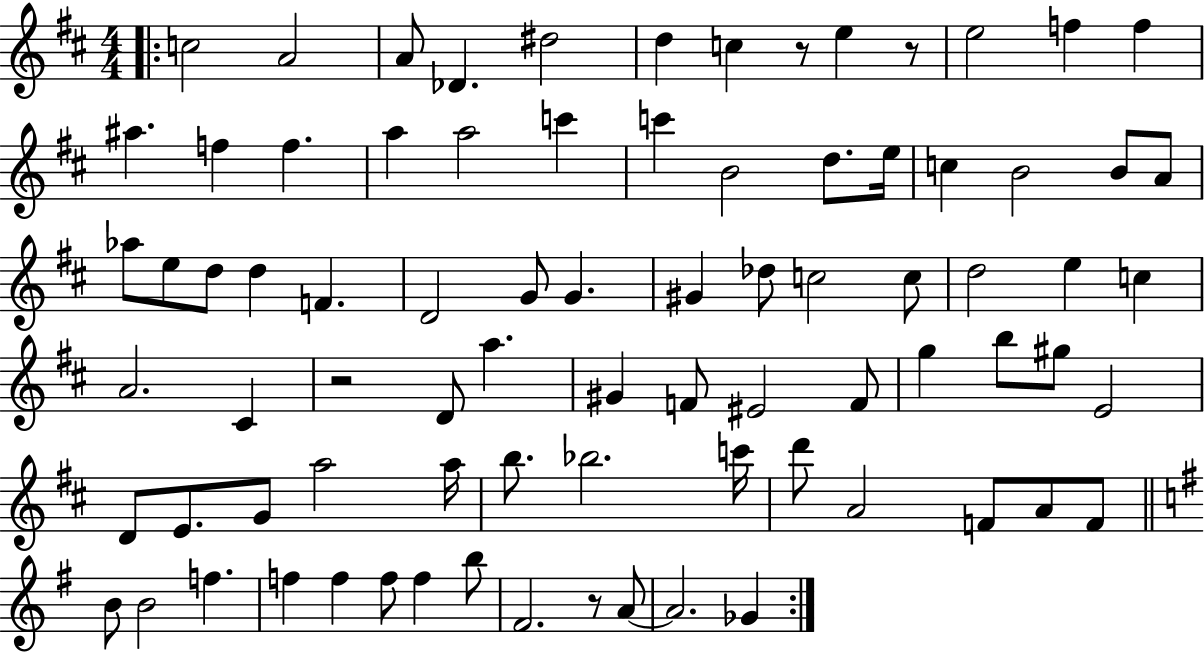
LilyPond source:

{
  \clef treble
  \numericTimeSignature
  \time 4/4
  \key d \major
  \repeat volta 2 { \bar ".|:" c''2 a'2 | a'8 des'4. dis''2 | d''4 c''4 r8 e''4 r8 | e''2 f''4 f''4 | \break ais''4. f''4 f''4. | a''4 a''2 c'''4 | c'''4 b'2 d''8. e''16 | c''4 b'2 b'8 a'8 | \break aes''8 e''8 d''8 d''4 f'4. | d'2 g'8 g'4. | gis'4 des''8 c''2 c''8 | d''2 e''4 c''4 | \break a'2. cis'4 | r2 d'8 a''4. | gis'4 f'8 eis'2 f'8 | g''4 b''8 gis''8 e'2 | \break d'8 e'8. g'8 a''2 a''16 | b''8. bes''2. c'''16 | d'''8 a'2 f'8 a'8 f'8 | \bar "||" \break \key e \minor b'8 b'2 f''4. | f''4 f''4 f''8 f''4 b''8 | fis'2. r8 a'8~ | a'2. ges'4 | \break }
}